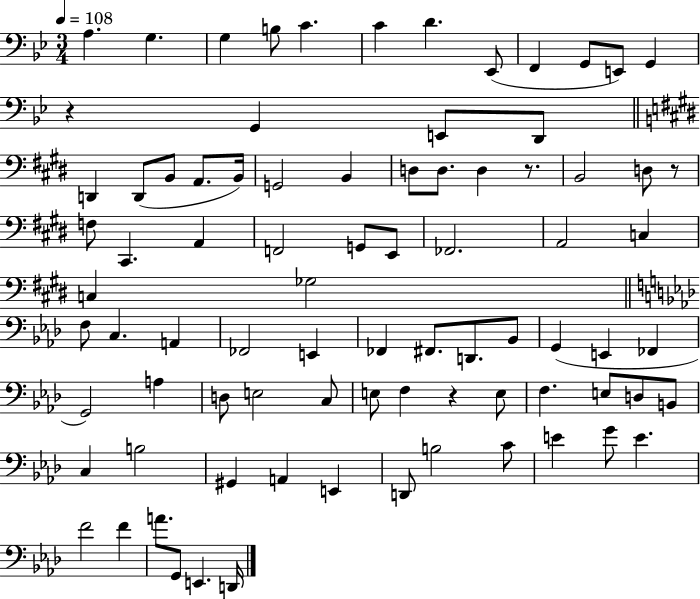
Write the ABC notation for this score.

X:1
T:
M:3/4
L:1/8
Q:1/4=108
K:Bb clef=bass
A,3 G,3 | G,2 =B, C3 | C2 D3 (E,, | F,,2 G,, =E,,) G,,2 |
z2 G,,2 =E,, D,, ||
K:E clef=bass
=D,,2 (=D,, B,, A,,3/2 B,,/2) | =G,,4 B,,2 | =D, =D,3/2 =D,2 z3/2 | B,,4 =D, z |
=F, C,,3 A,,2 | =F,,4 =G,, E,, | _F,,6 | A,,4 =C,2 |
=C,2 _G,4 ||
K:Ab clef=bass
F, C,3 =A,,2 | _F,,4 =E,,2 | _F,,2 ^F,,3/2 =D,,3/2 B,, | (G,,2 =E,,2 _F,,2 |
G,,4) =A,2 | =D, =E,4 C, | =E, F,2 z2 =E, | F,3 =E, =D, =B,, |
C,2 =B,4 | ^G,,2 =A,,2 =E,,2 | =D,, =B,4 C | =E2 G =E3 |
F4 F2 | =A3/2 G,, =E,,3 =D,,/2 |]